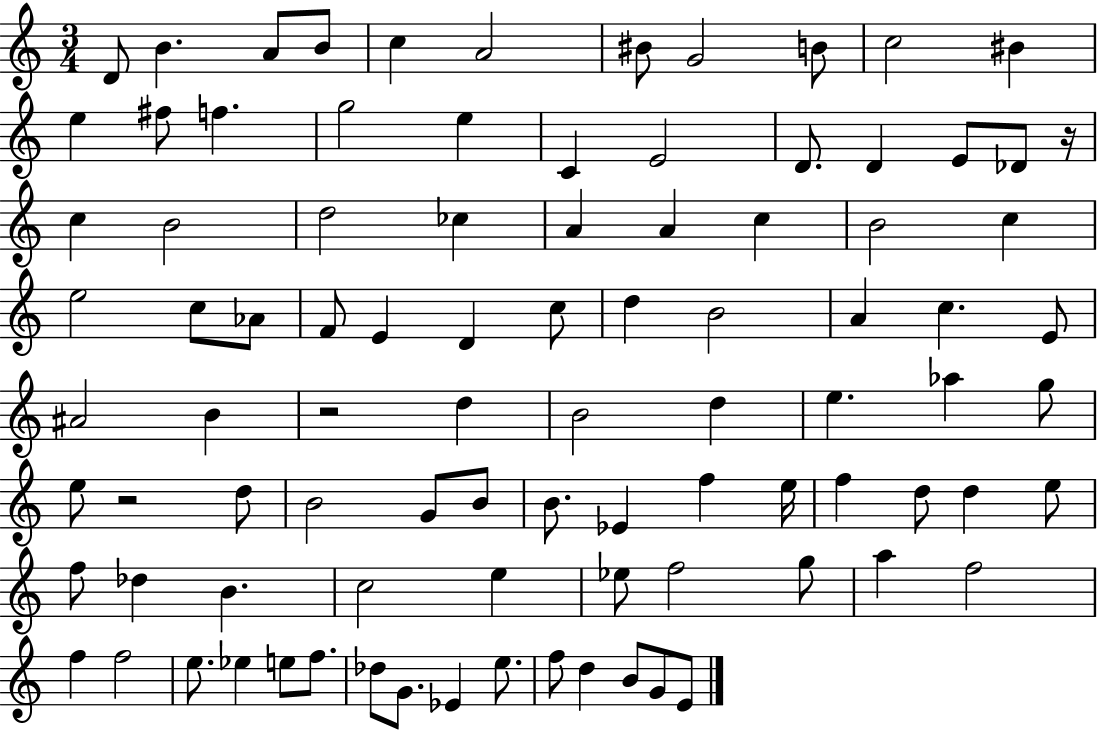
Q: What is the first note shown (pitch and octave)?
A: D4